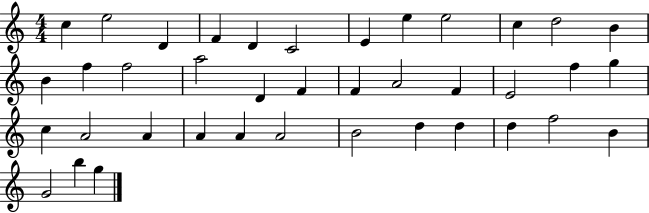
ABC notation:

X:1
T:
M:4/4
L:1/8
K:C
c2 e4 D2 | F2 D2 C4 | E2 e2 e4 | c2 d4 B2 |
B2 f2 f4 | a4 D2 F2 | F2 A4 F2 | E4 f2 g2 |
c2 A4 A2 | A2 A2 A4 | B4 d2 d2 | d2 f4 B2 |
G4 b2 g2 |]